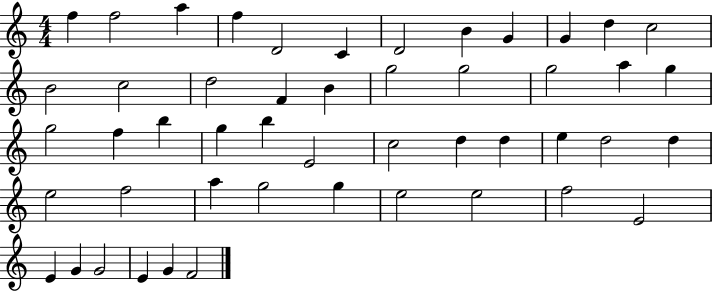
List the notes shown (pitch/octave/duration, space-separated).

F5/q F5/h A5/q F5/q D4/h C4/q D4/h B4/q G4/q G4/q D5/q C5/h B4/h C5/h D5/h F4/q B4/q G5/h G5/h G5/h A5/q G5/q G5/h F5/q B5/q G5/q B5/q E4/h C5/h D5/q D5/q E5/q D5/h D5/q E5/h F5/h A5/q G5/h G5/q E5/h E5/h F5/h E4/h E4/q G4/q G4/h E4/q G4/q F4/h